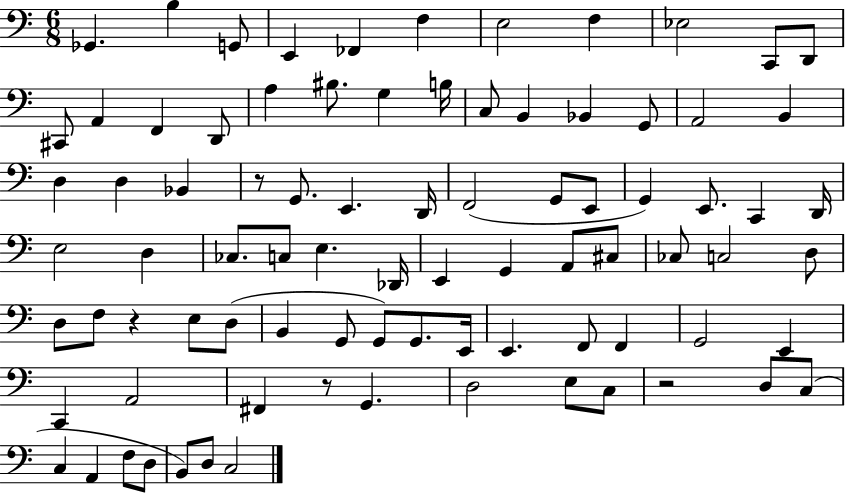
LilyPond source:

{
  \clef bass
  \numericTimeSignature
  \time 6/8
  \key c \major
  ges,4. b4 g,8 | e,4 fes,4 f4 | e2 f4 | ees2 c,8 d,8 | \break cis,8 a,4 f,4 d,8 | a4 bis8. g4 b16 | c8 b,4 bes,4 g,8 | a,2 b,4 | \break d4 d4 bes,4 | r8 g,8. e,4. d,16 | f,2( g,8 e,8 | g,4) e,8. c,4 d,16 | \break e2 d4 | ces8. c8 e4. des,16 | e,4 g,4 a,8 cis8 | ces8 c2 d8 | \break d8 f8 r4 e8 d8( | b,4 g,8 g,8) g,8. e,16 | e,4. f,8 f,4 | g,2 e,4 | \break c,4 a,2 | fis,4 r8 g,4. | d2 e8 c8 | r2 d8 c8( | \break c4 a,4 f8 d8 | b,8) d8 c2 | \bar "|."
}